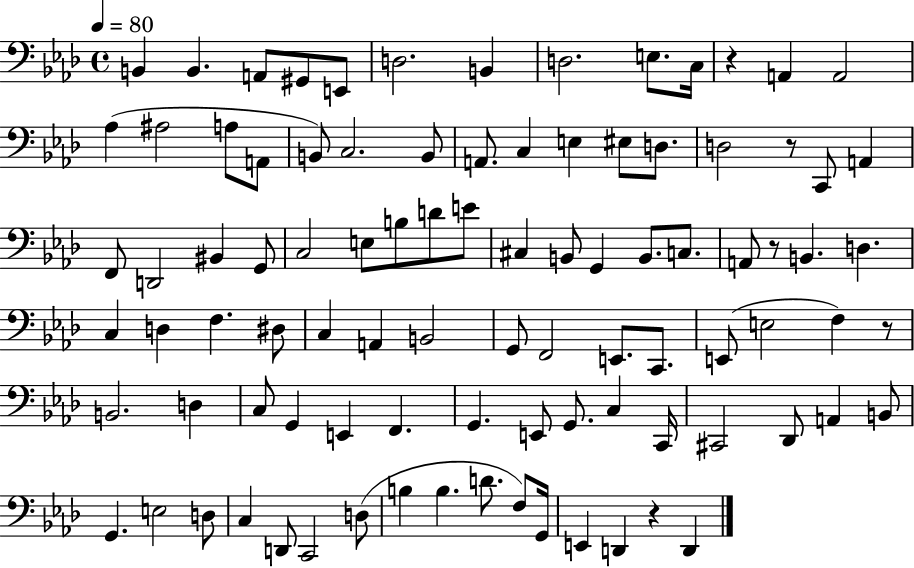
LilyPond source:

{
  \clef bass
  \time 4/4
  \defaultTimeSignature
  \key aes \major
  \tempo 4 = 80
  b,4 b,4. a,8 gis,8 e,8 | d2. b,4 | d2. e8. c16 | r4 a,4 a,2 | \break aes4( ais2 a8 a,8 | b,8) c2. b,8 | a,8. c4 e4 eis8 d8. | d2 r8 c,8 a,4 | \break f,8 d,2 bis,4 g,8 | c2 e8 b8 d'8 e'8 | cis4 b,8 g,4 b,8. c8. | a,8 r8 b,4. d4. | \break c4 d4 f4. dis8 | c4 a,4 b,2 | g,8 f,2 e,8. c,8. | e,8( e2 f4) r8 | \break b,2. d4 | c8 g,4 e,4 f,4. | g,4. e,8 g,8. c4 c,16 | cis,2 des,8 a,4 b,8 | \break g,4. e2 d8 | c4 d,8 c,2 d8( | b4 b4. d'8. f8) g,16 | e,4 d,4 r4 d,4 | \break \bar "|."
}